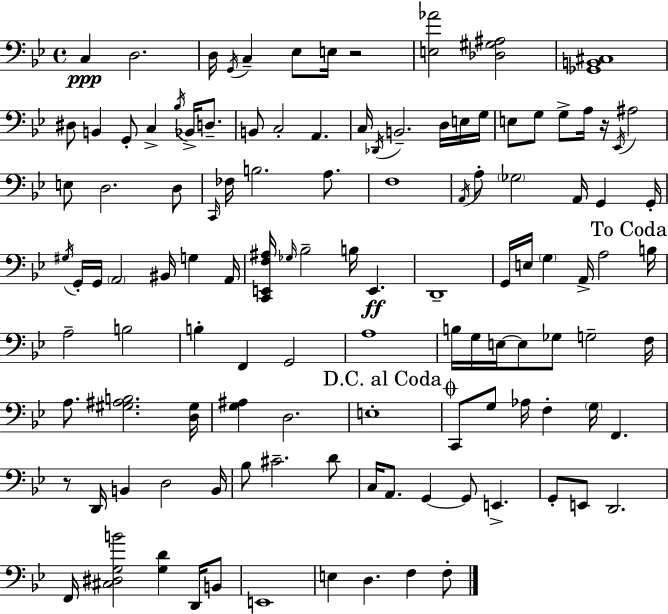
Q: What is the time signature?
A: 4/4